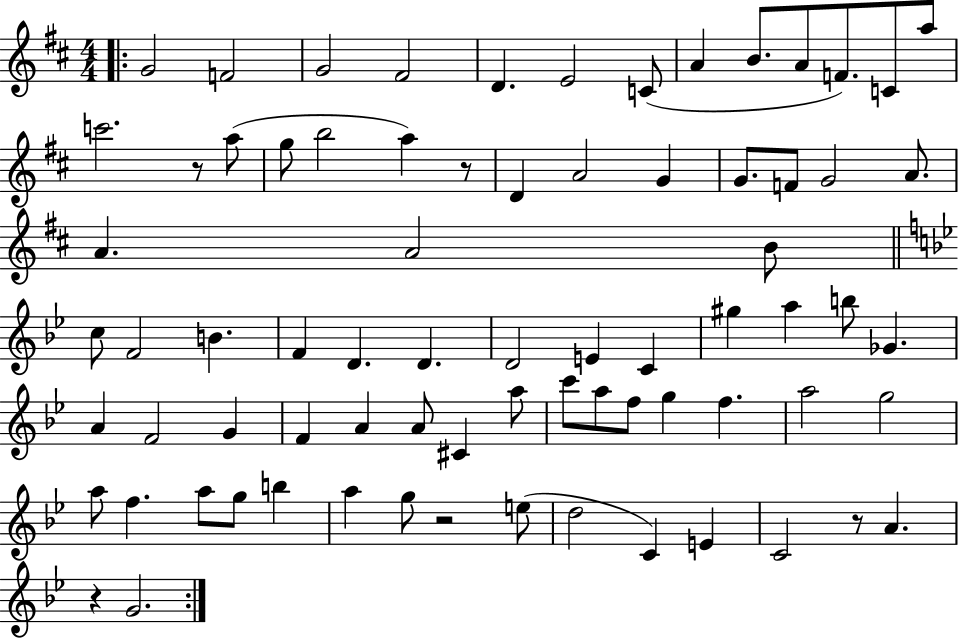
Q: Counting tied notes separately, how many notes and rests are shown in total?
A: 75